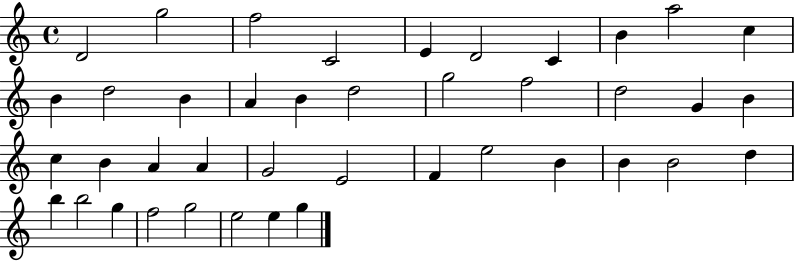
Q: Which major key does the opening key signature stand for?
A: C major